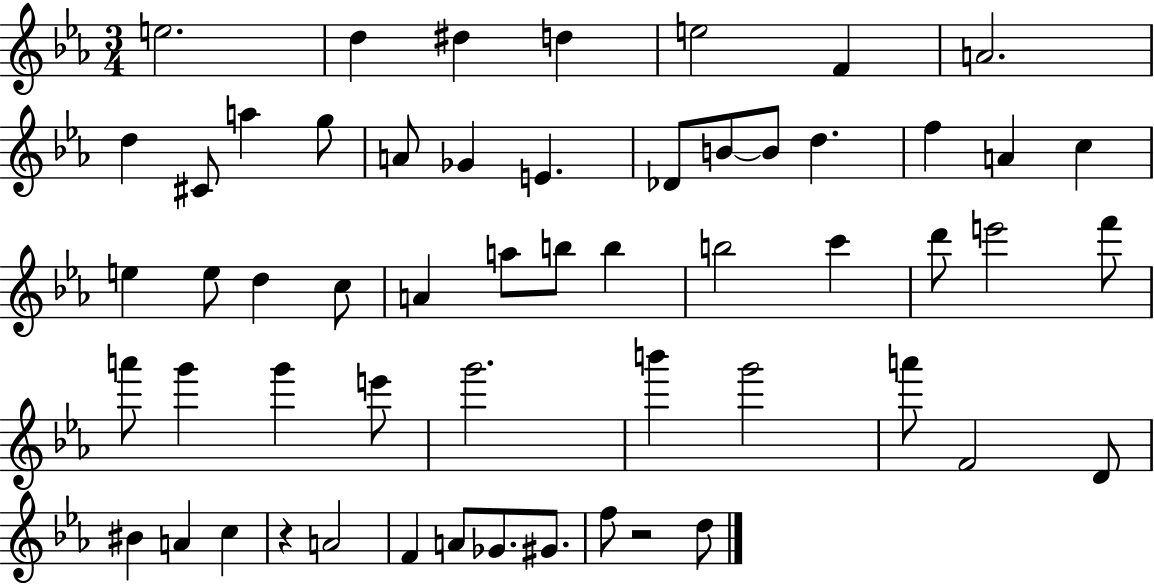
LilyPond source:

{
  \clef treble
  \numericTimeSignature
  \time 3/4
  \key ees \major
  e''2. | d''4 dis''4 d''4 | e''2 f'4 | a'2. | \break d''4 cis'8 a''4 g''8 | a'8 ges'4 e'4. | des'8 b'8~ b'8 d''4. | f''4 a'4 c''4 | \break e''4 e''8 d''4 c''8 | a'4 a''8 b''8 b''4 | b''2 c'''4 | d'''8 e'''2 f'''8 | \break a'''8 g'''4 g'''4 e'''8 | g'''2. | b'''4 g'''2 | a'''8 f'2 d'8 | \break bis'4 a'4 c''4 | r4 a'2 | f'4 a'8 ges'8. gis'8. | f''8 r2 d''8 | \break \bar "|."
}